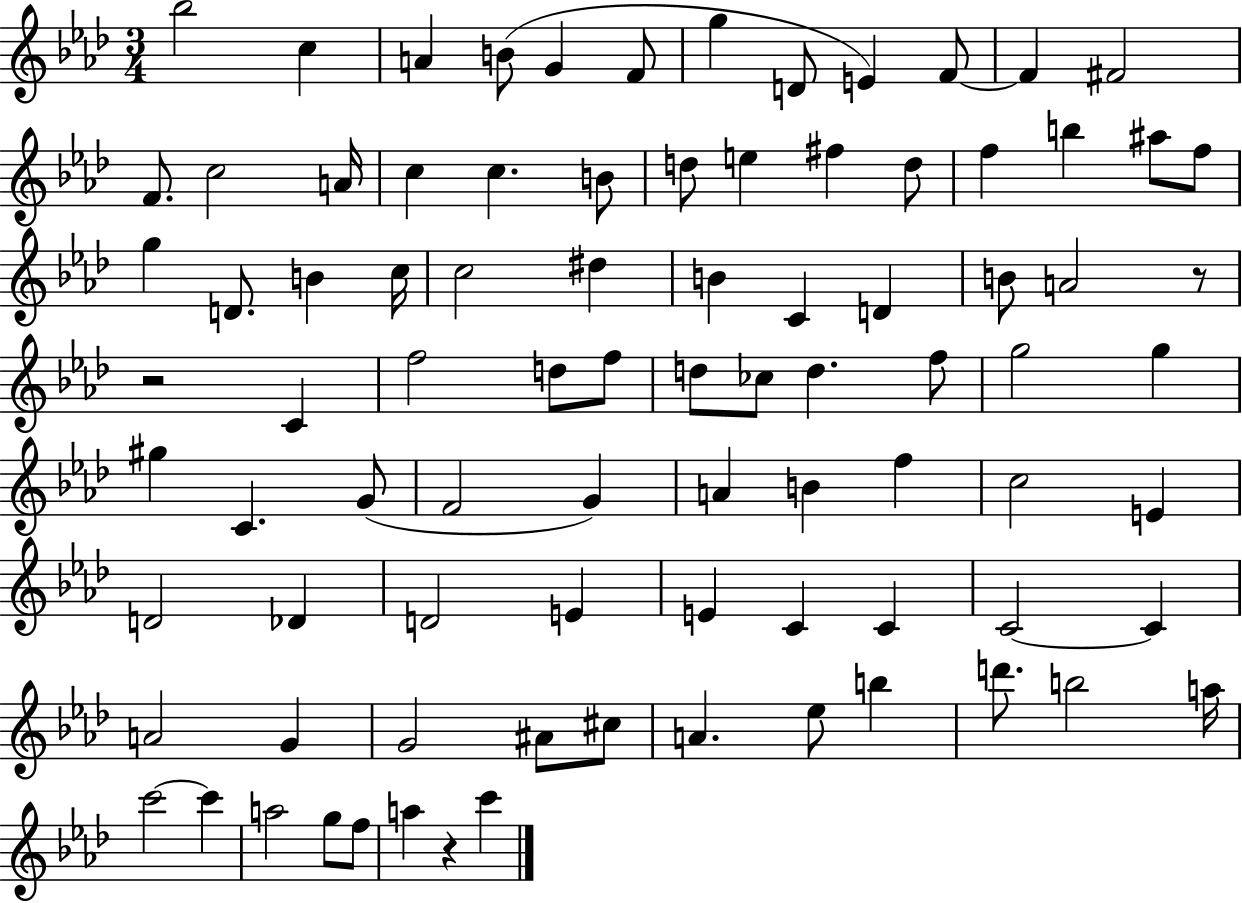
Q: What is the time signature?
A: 3/4